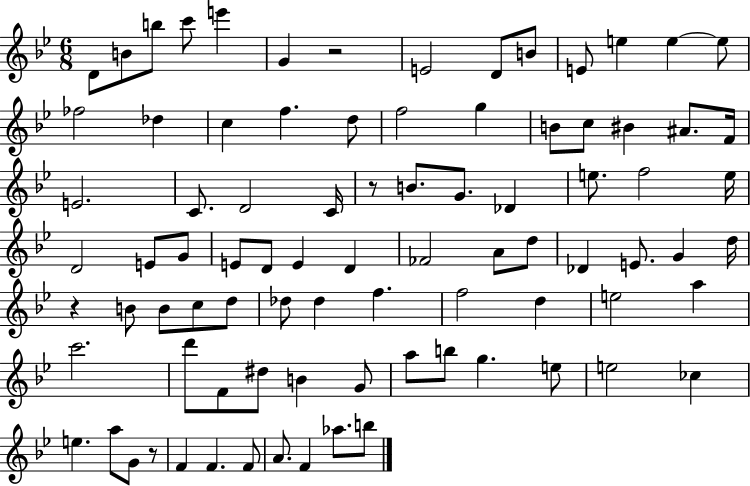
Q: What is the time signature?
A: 6/8